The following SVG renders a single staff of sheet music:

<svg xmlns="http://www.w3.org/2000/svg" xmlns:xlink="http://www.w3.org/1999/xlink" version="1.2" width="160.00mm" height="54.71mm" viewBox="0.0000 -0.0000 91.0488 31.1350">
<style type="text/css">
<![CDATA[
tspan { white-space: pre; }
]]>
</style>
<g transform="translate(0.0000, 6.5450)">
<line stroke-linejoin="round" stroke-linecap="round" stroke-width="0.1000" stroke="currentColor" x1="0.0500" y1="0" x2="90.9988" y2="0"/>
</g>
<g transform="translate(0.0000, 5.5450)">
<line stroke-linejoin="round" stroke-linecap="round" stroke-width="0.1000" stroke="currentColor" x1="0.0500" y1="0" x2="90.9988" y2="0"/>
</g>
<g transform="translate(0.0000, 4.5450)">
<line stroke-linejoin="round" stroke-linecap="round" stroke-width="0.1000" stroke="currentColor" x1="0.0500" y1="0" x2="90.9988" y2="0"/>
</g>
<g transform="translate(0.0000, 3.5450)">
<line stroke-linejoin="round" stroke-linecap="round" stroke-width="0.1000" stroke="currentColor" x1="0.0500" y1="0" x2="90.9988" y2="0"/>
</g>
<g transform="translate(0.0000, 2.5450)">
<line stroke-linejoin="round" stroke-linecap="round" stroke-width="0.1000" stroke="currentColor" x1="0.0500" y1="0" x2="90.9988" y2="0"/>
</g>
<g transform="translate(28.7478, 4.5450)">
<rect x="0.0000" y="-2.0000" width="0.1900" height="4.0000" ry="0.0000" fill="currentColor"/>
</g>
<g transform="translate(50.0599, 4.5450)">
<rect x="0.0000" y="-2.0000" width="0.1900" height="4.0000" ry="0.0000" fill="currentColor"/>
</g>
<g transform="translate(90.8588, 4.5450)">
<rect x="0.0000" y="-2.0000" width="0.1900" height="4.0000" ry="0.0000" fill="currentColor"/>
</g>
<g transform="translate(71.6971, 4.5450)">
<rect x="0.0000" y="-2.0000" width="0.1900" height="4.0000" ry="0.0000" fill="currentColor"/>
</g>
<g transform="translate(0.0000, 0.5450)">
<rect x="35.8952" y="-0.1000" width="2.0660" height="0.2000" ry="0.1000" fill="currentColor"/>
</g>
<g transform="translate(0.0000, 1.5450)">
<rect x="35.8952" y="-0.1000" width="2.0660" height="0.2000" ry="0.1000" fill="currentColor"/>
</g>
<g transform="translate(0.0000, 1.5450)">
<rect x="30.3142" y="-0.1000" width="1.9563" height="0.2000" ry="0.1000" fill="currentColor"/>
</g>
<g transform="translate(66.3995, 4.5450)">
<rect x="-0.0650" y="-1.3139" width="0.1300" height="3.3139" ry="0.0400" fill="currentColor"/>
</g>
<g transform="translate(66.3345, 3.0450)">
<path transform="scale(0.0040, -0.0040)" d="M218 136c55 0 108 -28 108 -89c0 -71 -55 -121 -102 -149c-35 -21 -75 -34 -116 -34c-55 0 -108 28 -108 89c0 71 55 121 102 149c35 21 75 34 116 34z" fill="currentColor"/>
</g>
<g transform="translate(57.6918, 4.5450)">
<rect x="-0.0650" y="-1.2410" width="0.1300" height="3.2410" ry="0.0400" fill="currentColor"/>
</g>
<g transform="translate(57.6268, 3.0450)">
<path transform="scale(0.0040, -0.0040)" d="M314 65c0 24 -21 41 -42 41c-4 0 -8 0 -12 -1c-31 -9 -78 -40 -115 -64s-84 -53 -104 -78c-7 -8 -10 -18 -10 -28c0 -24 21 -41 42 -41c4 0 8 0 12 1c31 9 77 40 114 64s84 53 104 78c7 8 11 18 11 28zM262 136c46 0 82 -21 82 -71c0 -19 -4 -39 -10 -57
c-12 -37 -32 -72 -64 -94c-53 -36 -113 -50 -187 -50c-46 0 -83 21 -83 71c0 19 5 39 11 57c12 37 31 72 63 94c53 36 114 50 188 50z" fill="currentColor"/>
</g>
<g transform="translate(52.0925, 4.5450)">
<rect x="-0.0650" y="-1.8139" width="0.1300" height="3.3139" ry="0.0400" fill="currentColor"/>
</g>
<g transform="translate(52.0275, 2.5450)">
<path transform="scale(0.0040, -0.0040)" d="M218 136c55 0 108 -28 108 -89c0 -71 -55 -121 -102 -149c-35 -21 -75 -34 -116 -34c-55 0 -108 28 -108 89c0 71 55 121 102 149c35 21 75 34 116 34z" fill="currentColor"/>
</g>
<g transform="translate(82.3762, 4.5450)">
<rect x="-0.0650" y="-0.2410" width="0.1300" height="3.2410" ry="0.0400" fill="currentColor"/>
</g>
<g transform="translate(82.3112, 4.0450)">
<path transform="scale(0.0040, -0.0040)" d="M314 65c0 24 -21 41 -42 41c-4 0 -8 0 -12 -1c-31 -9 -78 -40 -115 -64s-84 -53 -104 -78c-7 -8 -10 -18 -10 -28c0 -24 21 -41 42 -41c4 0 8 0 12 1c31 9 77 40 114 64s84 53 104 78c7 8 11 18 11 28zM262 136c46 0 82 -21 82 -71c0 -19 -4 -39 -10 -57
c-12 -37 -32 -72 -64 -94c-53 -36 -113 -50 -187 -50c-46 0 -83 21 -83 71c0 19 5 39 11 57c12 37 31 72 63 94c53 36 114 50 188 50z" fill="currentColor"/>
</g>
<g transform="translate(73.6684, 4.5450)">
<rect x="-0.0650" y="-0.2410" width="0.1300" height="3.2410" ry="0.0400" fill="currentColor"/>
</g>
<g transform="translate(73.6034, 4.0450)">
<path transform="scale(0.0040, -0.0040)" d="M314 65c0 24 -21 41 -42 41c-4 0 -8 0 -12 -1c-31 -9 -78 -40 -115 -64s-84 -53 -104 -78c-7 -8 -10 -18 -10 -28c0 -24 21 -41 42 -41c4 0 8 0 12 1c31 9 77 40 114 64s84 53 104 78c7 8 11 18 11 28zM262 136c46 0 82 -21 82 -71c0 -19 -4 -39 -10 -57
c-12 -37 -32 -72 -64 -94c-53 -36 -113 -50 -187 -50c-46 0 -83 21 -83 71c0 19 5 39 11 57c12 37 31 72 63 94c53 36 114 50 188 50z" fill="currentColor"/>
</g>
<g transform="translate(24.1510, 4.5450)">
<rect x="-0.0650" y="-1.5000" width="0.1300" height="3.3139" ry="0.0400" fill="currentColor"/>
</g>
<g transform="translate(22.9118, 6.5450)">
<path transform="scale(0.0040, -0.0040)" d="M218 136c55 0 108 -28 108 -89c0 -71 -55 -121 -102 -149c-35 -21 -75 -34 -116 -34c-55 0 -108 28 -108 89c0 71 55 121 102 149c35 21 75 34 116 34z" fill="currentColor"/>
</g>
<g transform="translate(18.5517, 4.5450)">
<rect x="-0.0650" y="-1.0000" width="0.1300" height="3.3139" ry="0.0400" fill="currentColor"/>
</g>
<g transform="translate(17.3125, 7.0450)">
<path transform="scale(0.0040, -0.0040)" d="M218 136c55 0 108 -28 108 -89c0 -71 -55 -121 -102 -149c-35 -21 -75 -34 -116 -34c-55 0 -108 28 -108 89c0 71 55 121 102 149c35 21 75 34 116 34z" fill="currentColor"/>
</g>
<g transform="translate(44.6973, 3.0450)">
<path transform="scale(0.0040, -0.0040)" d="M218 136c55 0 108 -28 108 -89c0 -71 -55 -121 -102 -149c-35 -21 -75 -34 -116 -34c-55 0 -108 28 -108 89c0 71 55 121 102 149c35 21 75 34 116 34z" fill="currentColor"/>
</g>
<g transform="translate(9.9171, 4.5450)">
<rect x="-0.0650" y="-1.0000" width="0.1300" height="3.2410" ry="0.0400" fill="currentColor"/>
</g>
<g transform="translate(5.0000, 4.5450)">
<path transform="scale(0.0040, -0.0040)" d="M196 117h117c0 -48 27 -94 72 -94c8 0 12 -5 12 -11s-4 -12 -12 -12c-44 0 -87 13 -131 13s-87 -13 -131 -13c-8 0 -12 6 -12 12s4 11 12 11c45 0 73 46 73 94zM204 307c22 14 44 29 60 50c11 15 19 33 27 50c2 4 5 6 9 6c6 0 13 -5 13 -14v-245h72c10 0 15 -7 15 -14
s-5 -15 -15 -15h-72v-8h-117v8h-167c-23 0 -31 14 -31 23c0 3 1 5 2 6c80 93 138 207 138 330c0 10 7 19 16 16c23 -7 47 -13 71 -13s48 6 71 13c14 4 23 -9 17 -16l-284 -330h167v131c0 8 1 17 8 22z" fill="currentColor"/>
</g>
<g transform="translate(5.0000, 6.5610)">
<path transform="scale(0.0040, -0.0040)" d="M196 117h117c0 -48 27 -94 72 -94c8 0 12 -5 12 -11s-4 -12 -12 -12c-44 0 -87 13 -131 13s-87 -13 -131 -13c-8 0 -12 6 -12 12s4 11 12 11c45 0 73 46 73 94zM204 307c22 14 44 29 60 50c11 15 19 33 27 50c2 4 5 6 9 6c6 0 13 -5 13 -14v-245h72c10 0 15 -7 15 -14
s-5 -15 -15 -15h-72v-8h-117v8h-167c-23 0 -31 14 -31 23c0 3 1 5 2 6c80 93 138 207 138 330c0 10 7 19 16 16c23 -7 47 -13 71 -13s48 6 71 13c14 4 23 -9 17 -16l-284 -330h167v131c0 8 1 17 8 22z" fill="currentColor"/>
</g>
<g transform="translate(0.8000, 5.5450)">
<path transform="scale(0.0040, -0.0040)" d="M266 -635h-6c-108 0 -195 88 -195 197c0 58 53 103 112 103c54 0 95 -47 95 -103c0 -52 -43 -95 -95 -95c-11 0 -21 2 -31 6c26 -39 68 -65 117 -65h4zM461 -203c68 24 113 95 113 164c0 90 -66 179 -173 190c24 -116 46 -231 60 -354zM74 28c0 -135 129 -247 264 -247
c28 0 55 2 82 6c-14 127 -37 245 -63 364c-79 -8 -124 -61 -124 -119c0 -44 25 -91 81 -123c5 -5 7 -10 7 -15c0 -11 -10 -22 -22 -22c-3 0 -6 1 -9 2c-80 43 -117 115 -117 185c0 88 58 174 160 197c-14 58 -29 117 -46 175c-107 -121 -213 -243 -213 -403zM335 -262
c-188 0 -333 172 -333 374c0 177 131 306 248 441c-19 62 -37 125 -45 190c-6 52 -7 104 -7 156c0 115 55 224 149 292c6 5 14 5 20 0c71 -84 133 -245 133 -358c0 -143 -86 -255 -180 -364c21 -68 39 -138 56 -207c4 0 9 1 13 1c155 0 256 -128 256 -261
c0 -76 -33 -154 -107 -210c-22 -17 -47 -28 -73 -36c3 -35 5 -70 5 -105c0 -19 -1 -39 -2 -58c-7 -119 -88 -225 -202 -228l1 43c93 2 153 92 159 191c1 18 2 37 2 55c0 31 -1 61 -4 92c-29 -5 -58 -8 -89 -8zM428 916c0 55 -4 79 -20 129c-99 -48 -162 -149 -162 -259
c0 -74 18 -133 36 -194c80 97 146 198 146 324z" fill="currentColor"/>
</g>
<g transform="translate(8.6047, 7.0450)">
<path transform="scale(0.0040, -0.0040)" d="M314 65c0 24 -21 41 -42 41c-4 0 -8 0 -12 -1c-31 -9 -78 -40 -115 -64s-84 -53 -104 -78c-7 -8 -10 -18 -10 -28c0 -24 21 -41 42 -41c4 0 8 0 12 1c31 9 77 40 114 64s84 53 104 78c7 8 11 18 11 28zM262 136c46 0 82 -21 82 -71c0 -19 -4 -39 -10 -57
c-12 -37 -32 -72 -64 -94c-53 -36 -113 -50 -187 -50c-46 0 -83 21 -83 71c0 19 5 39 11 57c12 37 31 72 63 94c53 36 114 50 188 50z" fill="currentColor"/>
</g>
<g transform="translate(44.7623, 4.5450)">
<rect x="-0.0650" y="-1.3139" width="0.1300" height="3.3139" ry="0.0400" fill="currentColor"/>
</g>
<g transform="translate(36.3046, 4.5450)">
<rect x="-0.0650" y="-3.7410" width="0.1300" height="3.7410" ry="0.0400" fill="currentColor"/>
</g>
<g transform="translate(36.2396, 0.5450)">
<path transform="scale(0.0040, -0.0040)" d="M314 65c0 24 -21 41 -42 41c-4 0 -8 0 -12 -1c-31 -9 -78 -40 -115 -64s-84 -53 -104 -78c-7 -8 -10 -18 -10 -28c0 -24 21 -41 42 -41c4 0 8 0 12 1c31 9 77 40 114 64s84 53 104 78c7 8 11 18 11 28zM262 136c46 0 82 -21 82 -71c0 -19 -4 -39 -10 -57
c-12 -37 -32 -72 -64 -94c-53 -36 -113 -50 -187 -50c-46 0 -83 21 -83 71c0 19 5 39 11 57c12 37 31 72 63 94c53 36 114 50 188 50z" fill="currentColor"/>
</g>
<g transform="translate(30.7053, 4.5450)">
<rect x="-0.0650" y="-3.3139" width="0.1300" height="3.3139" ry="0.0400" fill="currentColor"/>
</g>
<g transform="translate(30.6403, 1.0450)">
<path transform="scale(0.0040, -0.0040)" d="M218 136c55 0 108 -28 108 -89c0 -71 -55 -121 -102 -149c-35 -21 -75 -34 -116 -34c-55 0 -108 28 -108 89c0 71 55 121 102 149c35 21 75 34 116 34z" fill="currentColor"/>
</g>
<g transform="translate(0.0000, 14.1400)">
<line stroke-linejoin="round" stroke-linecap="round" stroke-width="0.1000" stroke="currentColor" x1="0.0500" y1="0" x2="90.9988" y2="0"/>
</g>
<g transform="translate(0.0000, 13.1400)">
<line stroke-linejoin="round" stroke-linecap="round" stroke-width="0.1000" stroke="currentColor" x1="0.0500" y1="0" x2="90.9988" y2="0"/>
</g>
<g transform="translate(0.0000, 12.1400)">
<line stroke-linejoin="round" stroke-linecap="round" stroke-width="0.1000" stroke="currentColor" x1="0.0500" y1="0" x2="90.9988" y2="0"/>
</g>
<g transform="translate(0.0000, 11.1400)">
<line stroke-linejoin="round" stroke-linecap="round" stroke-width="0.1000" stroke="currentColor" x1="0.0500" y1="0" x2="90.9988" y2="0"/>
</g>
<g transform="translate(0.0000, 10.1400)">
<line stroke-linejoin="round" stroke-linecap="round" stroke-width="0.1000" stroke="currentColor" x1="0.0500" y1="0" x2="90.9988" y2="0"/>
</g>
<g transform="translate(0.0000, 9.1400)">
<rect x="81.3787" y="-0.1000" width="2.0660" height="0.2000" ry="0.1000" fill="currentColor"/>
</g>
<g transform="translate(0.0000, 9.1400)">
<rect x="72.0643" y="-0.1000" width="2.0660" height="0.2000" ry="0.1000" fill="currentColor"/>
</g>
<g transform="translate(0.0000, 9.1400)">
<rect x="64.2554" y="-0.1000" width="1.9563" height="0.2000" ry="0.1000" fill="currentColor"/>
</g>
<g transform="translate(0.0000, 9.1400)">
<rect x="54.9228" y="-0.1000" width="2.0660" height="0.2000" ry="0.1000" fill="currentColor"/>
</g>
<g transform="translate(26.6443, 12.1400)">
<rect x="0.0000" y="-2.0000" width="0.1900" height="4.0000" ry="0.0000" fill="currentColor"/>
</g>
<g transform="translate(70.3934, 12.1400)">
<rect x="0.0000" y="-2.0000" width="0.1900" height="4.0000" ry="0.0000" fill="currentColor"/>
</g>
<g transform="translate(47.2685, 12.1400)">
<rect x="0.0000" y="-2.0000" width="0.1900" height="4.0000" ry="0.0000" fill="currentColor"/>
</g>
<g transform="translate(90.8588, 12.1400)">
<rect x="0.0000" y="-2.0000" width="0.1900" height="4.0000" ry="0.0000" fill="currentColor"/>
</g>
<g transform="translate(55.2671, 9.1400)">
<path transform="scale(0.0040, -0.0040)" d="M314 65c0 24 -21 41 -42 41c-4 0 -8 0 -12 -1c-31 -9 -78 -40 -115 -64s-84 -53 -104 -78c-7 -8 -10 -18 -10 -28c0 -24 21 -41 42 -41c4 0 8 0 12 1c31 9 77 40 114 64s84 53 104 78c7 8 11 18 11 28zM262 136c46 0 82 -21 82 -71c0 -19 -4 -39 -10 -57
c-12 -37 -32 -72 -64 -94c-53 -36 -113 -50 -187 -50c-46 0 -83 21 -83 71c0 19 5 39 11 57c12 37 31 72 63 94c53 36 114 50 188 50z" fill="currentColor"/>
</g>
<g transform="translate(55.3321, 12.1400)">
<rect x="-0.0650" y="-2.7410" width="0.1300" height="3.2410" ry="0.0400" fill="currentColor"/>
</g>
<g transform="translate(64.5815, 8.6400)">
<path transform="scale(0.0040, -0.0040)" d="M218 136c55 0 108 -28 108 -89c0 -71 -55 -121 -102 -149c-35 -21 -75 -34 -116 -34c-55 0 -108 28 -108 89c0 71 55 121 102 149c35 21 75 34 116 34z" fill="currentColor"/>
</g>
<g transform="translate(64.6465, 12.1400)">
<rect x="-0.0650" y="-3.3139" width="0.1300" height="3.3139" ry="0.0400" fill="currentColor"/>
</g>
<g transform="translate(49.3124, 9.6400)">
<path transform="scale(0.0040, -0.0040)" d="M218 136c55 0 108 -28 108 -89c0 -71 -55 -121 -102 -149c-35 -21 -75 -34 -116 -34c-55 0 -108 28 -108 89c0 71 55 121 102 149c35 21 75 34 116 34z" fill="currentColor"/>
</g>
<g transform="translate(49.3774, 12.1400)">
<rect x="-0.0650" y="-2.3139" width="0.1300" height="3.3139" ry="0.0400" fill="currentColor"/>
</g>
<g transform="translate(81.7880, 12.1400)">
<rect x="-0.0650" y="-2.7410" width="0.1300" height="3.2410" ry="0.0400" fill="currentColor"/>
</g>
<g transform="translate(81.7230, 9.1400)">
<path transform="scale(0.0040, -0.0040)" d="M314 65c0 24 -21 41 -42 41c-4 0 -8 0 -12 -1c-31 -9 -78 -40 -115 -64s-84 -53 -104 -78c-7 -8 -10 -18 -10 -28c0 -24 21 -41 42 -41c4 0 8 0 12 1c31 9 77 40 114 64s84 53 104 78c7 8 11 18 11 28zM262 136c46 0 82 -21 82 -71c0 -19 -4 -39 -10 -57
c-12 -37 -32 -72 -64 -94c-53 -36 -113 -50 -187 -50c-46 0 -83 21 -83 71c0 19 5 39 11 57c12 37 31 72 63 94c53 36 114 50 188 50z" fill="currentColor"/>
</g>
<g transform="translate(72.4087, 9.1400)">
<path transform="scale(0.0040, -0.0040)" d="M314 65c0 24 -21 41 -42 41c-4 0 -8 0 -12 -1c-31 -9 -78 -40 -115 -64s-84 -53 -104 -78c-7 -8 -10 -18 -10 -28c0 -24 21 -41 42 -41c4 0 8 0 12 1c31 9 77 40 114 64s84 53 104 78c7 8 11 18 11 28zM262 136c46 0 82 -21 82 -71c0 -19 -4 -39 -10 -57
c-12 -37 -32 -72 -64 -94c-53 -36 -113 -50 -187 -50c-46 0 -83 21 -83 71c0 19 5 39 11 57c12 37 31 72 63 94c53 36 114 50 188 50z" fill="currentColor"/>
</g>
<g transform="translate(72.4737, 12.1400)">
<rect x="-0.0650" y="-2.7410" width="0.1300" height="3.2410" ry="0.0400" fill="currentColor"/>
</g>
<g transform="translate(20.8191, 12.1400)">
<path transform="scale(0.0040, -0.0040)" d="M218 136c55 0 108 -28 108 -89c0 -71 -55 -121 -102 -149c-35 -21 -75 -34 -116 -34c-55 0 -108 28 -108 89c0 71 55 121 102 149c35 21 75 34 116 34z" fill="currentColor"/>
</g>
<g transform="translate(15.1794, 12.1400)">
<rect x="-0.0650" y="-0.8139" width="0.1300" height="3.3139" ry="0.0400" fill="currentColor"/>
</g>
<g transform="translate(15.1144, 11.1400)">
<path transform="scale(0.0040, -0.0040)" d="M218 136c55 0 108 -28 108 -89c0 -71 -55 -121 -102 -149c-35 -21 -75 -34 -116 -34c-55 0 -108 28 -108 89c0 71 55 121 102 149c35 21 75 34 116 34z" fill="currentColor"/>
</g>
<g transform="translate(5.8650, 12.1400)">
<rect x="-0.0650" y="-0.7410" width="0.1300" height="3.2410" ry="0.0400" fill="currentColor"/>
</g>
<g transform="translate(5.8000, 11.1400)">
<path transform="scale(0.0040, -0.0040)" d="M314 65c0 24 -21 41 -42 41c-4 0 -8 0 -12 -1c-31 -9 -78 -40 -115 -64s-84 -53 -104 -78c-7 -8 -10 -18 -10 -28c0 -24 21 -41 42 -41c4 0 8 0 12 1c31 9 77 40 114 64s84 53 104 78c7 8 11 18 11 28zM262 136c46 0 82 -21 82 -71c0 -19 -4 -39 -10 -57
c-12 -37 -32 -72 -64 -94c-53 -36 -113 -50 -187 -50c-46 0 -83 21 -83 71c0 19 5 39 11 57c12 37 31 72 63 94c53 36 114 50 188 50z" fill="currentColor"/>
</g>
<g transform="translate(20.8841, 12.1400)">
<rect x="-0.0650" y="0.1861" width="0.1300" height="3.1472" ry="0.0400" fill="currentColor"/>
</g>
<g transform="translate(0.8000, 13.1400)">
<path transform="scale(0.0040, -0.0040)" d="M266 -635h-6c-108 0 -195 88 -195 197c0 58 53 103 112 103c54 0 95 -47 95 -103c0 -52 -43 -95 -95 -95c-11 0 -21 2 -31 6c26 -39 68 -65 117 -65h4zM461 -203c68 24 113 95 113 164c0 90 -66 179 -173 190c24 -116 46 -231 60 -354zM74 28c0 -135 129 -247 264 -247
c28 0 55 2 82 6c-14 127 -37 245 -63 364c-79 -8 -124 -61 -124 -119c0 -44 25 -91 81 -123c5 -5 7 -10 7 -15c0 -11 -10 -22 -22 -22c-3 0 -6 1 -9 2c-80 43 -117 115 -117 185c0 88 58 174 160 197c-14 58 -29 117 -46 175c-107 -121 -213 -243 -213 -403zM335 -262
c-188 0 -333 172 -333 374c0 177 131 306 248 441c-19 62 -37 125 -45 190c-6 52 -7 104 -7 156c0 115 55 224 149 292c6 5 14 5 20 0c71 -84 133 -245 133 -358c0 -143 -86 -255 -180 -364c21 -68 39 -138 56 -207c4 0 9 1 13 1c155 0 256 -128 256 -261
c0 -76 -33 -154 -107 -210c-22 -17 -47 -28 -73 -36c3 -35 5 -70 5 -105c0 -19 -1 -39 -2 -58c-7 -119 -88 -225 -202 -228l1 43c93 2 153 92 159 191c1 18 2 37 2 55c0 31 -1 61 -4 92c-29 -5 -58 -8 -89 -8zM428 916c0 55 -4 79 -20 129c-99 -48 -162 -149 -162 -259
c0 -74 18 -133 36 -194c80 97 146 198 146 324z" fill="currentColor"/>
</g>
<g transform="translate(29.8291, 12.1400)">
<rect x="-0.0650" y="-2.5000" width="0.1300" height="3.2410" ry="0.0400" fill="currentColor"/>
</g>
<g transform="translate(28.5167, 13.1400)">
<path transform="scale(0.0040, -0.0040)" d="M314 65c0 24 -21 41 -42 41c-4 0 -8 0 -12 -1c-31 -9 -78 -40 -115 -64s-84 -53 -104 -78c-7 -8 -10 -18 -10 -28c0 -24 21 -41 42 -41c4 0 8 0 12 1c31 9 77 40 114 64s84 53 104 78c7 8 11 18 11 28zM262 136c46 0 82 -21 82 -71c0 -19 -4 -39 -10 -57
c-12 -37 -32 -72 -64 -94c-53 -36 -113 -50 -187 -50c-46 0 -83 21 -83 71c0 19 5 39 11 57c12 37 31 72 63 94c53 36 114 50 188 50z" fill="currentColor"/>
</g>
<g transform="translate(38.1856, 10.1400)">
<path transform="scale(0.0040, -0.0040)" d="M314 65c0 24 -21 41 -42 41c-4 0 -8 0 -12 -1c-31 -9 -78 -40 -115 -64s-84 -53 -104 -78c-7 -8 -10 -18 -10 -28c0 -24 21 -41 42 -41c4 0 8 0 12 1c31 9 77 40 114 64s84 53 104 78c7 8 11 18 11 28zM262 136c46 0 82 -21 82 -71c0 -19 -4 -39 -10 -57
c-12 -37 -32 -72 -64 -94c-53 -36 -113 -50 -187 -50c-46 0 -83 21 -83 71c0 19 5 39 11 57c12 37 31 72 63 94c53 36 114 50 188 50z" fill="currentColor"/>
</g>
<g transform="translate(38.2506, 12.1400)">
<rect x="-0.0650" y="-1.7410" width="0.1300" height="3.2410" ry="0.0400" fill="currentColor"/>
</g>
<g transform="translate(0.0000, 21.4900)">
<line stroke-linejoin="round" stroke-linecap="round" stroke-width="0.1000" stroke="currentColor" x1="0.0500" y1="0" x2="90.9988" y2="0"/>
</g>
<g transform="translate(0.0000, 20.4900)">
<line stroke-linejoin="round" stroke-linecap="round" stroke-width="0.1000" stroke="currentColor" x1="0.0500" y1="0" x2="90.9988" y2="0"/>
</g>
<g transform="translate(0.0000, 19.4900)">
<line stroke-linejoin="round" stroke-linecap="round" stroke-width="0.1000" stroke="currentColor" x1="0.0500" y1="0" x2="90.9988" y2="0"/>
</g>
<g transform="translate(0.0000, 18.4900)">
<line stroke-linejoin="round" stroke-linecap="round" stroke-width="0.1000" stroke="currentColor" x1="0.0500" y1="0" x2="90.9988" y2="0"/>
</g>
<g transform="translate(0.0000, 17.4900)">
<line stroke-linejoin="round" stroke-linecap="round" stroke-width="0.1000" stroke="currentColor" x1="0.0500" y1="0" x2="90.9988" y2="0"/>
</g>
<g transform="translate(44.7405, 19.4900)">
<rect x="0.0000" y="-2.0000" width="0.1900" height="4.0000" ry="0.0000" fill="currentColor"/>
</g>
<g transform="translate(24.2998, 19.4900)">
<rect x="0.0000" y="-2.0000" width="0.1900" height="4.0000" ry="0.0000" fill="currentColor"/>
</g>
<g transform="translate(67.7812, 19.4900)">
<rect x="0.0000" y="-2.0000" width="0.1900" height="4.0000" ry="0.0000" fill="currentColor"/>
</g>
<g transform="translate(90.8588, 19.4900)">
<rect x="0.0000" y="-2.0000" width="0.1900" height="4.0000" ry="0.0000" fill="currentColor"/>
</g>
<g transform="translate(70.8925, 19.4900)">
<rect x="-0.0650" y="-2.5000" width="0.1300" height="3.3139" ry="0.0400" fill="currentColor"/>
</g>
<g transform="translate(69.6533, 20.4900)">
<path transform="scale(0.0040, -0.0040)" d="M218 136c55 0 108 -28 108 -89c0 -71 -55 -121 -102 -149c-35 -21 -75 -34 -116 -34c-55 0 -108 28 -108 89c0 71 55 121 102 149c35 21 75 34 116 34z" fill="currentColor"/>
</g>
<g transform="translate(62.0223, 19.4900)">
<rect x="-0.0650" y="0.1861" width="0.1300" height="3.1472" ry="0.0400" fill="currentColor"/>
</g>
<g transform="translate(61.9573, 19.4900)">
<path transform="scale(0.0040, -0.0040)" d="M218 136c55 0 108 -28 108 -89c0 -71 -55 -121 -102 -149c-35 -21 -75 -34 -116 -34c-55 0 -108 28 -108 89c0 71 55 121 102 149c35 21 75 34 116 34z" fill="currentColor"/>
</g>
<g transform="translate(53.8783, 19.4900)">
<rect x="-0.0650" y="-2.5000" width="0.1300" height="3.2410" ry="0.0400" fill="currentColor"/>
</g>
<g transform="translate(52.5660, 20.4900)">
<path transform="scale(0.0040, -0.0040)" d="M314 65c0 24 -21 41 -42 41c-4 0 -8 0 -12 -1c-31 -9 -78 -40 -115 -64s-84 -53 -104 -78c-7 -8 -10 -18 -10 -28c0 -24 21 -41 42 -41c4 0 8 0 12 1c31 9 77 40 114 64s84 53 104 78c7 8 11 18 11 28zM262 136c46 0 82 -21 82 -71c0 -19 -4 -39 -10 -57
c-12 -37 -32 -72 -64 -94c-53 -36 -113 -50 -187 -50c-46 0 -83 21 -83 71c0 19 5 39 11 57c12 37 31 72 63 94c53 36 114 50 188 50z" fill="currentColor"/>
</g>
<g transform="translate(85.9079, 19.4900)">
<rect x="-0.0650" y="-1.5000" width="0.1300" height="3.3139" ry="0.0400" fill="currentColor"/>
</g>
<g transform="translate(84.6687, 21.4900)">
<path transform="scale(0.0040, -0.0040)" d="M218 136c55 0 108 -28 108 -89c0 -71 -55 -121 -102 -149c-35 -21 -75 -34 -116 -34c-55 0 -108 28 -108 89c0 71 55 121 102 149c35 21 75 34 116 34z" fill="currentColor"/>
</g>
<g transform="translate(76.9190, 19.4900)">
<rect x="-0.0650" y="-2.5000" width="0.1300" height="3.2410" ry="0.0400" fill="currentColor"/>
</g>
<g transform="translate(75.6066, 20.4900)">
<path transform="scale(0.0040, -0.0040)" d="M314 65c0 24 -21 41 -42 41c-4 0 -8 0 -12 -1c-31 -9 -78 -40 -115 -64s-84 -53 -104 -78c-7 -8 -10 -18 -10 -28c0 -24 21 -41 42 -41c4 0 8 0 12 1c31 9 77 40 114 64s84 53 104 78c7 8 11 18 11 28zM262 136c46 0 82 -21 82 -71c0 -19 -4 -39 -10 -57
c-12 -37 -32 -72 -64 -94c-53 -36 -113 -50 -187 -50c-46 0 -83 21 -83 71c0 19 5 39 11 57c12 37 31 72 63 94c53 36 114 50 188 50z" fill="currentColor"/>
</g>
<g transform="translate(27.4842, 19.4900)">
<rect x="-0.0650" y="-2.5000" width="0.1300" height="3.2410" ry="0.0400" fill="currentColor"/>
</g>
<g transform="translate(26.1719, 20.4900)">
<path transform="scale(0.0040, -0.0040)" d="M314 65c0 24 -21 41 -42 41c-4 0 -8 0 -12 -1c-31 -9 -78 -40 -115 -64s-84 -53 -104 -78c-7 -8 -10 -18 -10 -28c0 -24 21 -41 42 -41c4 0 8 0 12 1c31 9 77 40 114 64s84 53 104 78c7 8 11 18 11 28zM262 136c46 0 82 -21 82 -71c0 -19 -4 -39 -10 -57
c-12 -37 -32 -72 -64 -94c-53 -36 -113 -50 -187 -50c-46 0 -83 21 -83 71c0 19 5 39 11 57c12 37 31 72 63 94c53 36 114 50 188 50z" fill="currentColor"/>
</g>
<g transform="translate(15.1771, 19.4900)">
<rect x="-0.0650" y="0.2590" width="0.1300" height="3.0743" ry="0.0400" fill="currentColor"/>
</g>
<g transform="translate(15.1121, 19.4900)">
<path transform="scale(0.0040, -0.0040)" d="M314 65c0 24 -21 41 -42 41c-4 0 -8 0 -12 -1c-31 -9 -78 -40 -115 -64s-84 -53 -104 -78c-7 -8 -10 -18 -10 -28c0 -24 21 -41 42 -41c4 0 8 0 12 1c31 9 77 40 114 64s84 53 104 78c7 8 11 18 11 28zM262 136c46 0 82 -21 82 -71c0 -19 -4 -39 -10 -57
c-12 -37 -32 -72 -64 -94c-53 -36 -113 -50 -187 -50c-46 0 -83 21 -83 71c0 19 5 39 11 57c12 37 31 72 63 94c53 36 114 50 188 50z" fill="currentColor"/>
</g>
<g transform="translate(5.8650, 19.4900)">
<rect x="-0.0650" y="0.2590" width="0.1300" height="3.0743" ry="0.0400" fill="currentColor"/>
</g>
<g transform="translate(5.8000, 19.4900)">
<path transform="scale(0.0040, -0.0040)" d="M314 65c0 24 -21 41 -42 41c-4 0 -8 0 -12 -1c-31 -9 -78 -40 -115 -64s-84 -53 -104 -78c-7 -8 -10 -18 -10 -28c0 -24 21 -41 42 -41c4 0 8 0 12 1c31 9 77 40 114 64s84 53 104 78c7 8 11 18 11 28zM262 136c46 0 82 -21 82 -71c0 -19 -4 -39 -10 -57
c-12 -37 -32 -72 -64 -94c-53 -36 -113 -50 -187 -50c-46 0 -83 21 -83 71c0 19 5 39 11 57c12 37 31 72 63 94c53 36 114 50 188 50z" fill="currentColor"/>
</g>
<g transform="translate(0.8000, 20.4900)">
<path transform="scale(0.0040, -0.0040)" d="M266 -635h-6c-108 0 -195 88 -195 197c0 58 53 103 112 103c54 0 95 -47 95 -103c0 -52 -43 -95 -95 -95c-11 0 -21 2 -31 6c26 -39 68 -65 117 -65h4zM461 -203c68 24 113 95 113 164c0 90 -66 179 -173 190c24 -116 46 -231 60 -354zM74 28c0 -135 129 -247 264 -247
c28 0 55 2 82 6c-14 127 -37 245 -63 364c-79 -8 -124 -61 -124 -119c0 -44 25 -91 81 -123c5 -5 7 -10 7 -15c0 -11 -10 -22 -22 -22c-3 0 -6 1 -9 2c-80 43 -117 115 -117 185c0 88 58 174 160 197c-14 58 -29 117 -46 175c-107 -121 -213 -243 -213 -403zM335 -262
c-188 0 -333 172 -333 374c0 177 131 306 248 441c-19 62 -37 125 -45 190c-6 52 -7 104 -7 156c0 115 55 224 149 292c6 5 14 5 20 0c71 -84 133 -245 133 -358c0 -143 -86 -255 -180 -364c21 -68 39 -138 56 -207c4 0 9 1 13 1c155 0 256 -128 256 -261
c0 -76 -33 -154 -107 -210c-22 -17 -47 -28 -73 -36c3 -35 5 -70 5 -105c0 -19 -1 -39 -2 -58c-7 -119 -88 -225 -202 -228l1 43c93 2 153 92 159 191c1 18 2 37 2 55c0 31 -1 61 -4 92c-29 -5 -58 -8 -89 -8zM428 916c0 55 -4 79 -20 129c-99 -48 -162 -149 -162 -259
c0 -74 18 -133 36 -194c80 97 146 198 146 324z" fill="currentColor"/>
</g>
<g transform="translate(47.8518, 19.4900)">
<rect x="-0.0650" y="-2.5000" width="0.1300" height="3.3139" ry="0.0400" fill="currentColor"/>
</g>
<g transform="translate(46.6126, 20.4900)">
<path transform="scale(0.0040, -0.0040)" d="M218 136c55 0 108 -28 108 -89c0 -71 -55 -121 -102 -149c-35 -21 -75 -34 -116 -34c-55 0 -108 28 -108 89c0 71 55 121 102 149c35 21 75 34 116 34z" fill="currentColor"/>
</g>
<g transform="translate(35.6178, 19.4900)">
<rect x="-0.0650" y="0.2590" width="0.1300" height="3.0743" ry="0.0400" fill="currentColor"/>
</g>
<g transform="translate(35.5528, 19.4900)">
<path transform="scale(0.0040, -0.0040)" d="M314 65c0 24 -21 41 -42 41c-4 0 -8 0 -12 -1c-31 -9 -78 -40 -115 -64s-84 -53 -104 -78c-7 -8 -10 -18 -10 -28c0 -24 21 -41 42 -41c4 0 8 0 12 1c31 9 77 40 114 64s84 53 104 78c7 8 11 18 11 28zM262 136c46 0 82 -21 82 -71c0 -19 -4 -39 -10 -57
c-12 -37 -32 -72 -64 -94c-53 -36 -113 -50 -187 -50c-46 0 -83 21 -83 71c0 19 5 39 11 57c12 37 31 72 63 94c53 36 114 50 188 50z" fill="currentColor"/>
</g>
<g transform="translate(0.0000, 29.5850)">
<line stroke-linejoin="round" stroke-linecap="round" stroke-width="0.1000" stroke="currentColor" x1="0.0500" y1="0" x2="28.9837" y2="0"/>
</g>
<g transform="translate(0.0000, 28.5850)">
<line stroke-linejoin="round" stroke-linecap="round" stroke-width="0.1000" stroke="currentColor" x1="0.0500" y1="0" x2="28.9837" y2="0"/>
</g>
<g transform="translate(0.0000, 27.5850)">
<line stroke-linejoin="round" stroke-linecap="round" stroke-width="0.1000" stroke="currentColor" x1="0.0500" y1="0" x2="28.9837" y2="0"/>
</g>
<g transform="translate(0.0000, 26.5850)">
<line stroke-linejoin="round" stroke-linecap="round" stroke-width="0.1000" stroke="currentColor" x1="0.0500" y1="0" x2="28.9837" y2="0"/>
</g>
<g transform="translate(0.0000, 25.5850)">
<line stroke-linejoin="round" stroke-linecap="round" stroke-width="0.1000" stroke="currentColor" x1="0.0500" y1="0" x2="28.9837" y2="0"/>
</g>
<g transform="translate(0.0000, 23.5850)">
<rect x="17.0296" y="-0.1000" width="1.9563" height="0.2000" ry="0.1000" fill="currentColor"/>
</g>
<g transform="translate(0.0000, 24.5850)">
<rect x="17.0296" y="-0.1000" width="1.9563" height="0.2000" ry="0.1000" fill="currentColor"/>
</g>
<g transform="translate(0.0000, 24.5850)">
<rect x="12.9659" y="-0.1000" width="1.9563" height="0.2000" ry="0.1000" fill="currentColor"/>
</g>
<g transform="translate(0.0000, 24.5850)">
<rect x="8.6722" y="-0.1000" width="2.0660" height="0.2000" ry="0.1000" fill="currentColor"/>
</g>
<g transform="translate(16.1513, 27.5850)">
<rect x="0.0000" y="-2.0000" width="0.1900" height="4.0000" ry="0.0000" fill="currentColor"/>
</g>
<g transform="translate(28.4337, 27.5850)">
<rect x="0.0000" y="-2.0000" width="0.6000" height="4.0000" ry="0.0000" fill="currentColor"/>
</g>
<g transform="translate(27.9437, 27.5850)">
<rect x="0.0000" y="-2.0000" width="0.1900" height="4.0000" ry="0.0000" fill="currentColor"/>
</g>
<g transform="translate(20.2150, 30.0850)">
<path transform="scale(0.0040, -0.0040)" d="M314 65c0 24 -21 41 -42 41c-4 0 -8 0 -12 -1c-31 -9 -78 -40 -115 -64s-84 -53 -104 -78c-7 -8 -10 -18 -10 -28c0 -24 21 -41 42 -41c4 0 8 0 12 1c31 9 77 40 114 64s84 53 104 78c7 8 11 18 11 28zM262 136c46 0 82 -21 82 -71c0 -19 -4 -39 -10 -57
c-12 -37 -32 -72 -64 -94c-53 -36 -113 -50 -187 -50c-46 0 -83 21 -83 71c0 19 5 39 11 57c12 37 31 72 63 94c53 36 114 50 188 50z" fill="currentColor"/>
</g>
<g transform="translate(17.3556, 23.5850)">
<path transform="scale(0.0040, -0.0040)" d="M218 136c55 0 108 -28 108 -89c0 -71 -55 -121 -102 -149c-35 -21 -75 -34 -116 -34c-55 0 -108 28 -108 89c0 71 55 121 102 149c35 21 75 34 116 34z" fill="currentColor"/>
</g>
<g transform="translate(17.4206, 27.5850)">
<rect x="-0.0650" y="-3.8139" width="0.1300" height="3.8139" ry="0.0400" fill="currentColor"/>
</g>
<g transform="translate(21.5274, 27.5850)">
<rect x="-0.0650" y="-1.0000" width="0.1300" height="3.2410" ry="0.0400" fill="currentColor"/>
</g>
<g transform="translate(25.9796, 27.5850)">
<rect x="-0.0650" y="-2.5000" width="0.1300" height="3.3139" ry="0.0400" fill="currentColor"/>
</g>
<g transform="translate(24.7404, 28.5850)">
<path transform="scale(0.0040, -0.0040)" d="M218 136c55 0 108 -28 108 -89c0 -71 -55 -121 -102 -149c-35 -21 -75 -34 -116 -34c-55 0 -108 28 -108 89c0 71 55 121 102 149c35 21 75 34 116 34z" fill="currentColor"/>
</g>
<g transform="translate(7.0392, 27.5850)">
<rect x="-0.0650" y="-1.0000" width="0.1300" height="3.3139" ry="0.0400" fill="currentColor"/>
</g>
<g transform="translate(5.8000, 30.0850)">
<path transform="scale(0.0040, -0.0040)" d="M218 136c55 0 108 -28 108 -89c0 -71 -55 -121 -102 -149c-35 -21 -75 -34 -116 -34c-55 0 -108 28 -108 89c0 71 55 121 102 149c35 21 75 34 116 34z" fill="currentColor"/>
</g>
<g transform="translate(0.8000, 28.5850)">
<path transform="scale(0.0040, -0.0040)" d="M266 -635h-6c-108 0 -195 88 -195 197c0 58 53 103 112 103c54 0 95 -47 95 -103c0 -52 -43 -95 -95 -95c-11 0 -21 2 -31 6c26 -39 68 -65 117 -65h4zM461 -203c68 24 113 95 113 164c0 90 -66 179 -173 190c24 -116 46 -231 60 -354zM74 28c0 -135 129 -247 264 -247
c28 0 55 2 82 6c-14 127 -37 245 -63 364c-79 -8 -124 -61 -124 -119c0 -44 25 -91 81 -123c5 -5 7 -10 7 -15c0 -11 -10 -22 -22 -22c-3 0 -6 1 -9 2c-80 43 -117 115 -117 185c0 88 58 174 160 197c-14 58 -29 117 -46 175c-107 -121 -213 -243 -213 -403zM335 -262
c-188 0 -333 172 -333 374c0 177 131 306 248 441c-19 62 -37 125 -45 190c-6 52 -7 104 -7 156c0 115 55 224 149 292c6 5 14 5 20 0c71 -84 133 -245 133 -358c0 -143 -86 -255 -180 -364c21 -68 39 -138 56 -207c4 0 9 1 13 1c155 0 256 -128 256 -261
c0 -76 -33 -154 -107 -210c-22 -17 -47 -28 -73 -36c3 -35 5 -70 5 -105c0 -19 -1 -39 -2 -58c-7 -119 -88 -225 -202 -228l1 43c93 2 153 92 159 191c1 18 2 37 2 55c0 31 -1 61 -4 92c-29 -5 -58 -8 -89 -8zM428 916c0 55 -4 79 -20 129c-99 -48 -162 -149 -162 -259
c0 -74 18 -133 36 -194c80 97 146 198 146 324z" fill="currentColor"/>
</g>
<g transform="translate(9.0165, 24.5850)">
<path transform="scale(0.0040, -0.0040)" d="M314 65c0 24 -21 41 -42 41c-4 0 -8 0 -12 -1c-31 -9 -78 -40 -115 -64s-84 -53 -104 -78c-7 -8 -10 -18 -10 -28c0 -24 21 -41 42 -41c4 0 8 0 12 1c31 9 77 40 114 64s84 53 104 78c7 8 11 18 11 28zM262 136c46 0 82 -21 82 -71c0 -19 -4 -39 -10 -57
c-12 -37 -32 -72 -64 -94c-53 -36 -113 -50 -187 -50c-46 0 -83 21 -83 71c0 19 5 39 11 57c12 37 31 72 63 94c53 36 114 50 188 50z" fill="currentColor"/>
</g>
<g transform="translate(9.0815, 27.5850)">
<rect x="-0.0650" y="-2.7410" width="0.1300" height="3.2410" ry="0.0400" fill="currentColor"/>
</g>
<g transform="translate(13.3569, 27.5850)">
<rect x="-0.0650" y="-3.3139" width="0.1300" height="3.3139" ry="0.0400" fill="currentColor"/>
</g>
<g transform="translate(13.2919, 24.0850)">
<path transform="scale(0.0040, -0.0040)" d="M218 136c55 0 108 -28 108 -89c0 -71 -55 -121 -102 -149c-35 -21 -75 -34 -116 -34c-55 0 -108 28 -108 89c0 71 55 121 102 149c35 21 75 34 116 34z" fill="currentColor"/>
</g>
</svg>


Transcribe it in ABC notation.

X:1
T:
M:4/4
L:1/8
K:C
D4 D2 E2 | b2 c'4 e2 | f2 e4 e2 | c4 c4 |
d4 d2 B2 | G4 f4 | g2 a4 b2 | a4 a4 |
B4 B4 | G4 B4 | G2 G4 B2 | G2 G4 E2 |
D2 a4 b2 | c'2 D4 G2 |]